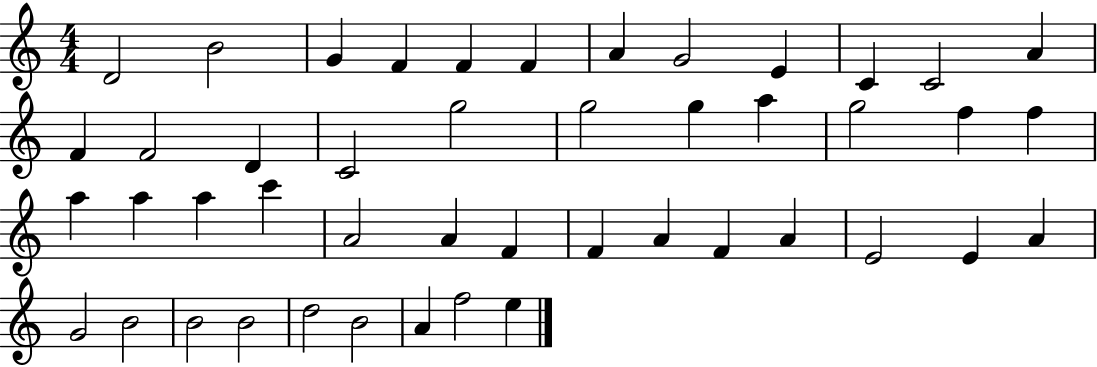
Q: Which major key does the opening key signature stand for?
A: C major